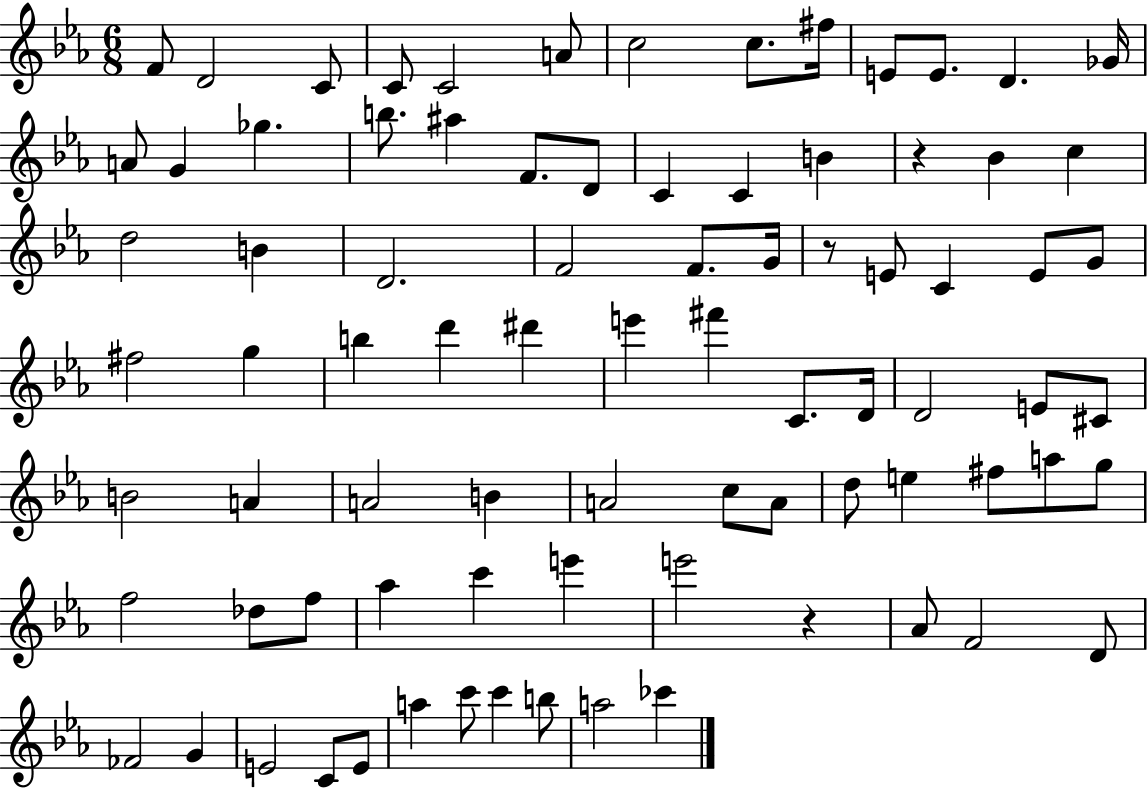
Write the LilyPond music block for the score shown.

{
  \clef treble
  \numericTimeSignature
  \time 6/8
  \key ees \major
  f'8 d'2 c'8 | c'8 c'2 a'8 | c''2 c''8. fis''16 | e'8 e'8. d'4. ges'16 | \break a'8 g'4 ges''4. | b''8. ais''4 f'8. d'8 | c'4 c'4 b'4 | r4 bes'4 c''4 | \break d''2 b'4 | d'2. | f'2 f'8. g'16 | r8 e'8 c'4 e'8 g'8 | \break fis''2 g''4 | b''4 d'''4 dis'''4 | e'''4 fis'''4 c'8. d'16 | d'2 e'8 cis'8 | \break b'2 a'4 | a'2 b'4 | a'2 c''8 a'8 | d''8 e''4 fis''8 a''8 g''8 | \break f''2 des''8 f''8 | aes''4 c'''4 e'''4 | e'''2 r4 | aes'8 f'2 d'8 | \break fes'2 g'4 | e'2 c'8 e'8 | a''4 c'''8 c'''4 b''8 | a''2 ces'''4 | \break \bar "|."
}